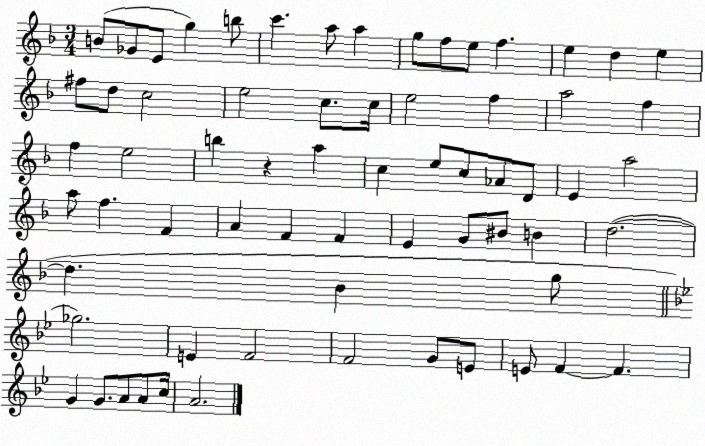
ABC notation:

X:1
T:
M:3/4
L:1/8
K:F
(=B _G E =g2) =b | c'3 a a2 | g f e f3 | e2 d2 e2 |
^f d c4 | e4 c3/2 c/2 | e4 f2 | a4 f2 |
f2 e4 | =b2 z2 a2 | c2 e c _A D | E2 a4 |
a f3 F2 | A2 F2 F2 | E2 G ^B =B2 | (d6- |
d3 B2 g ||
K:Gm
_g6) | =E2 F4 | F4 G =E | =E F2- F3 |
G2 G3/2 A A c/2 | A6 |]